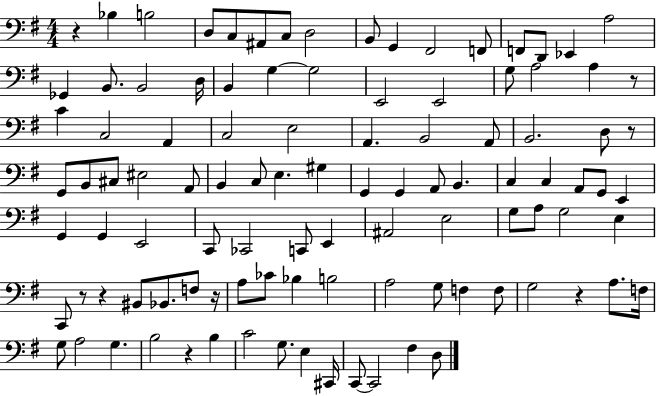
R/q Bb3/q B3/h D3/e C3/e A#2/e C3/e D3/h B2/e G2/q F#2/h F2/e F2/e D2/e Eb2/q A3/h Gb2/q B2/e. B2/h D3/s B2/q G3/q G3/h E2/h E2/h G3/e A3/h A3/q R/e C4/q C3/h A2/q C3/h E3/h A2/q. B2/h A2/e B2/h. D3/e R/e G2/e B2/e C#3/e E#3/h A2/e B2/q C3/e E3/q. G#3/q G2/q G2/q A2/e B2/q. C3/q C3/q A2/e G2/e E2/q G2/q G2/q E2/h C2/e Cb2/h C2/e E2/q A#2/h E3/h G3/e A3/e G3/h E3/q C2/e R/e R/q B#2/e Bb2/e. F3/e R/s A3/e Cb4/e Bb3/q B3/h A3/h G3/e F3/q F3/e G3/h R/q A3/e. F3/s G3/e A3/h G3/q. B3/h R/q B3/q C4/h G3/e. E3/q C#2/s C2/e C2/h F#3/q D3/e